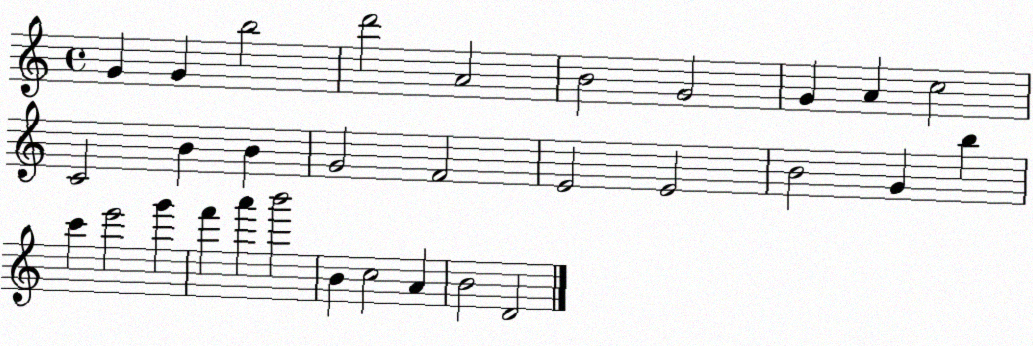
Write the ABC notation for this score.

X:1
T:
M:C
L:1/8
K:C
G2 G2 b4 | d'4 A4 | B4 G4 | G2 A2 c4 |
C4 B2 B2 | G4 F4 | E4 E4 | B4 G2 b2 |
c'2 e'4 g'2 | f'2 a'2 b'4 | B2 c4 A2 | B4 D4 |]